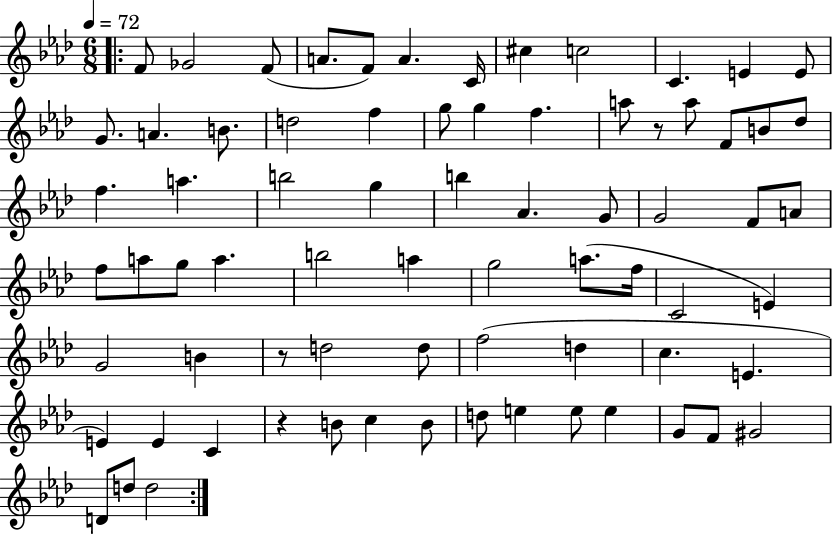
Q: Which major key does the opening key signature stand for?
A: Ab major